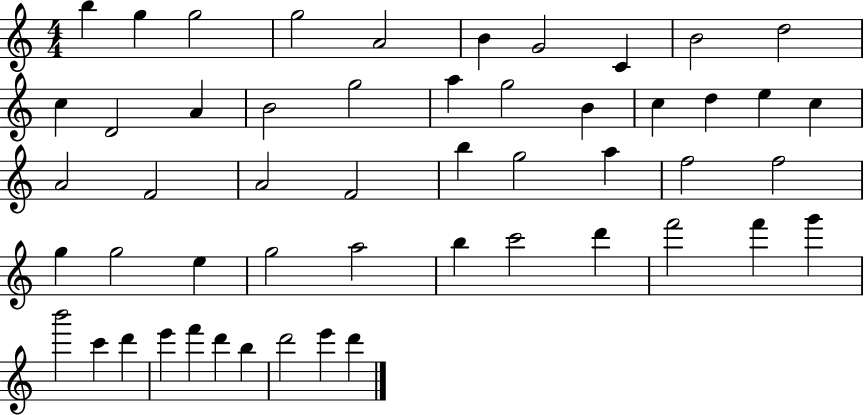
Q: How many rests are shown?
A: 0